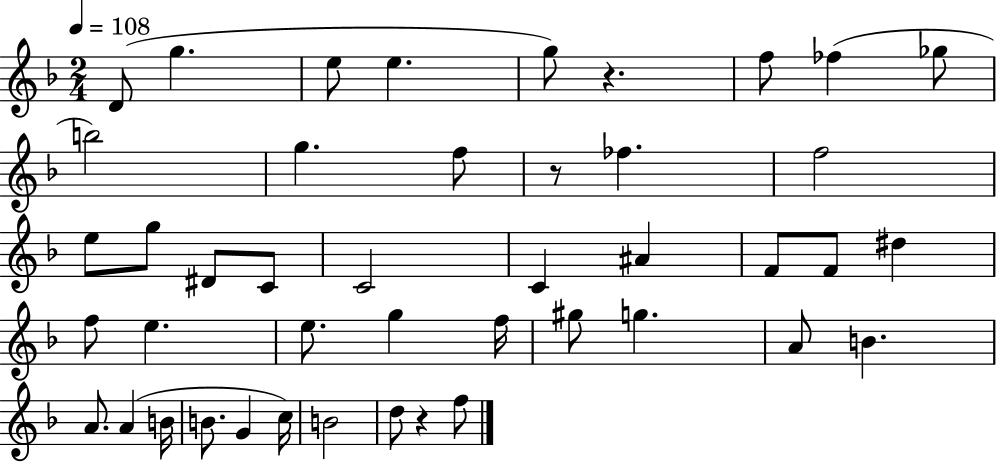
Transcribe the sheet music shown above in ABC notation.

X:1
T:
M:2/4
L:1/8
Q:1/4=108
K:F
(D g3 | e e3 | g) z3 | f (_f2 _g |
=b4) | g3 f | z _f3 | f4 |
e g ^D C | C4 | C2 ^A2 | F F ^d2 |
f e3 | e3/2 g2 f/2 | ^g =g3 | A =B3 |
A3/2 (A2 =B/2 | =B3/2 G2 c/2) | =B4 | d z2 f |]